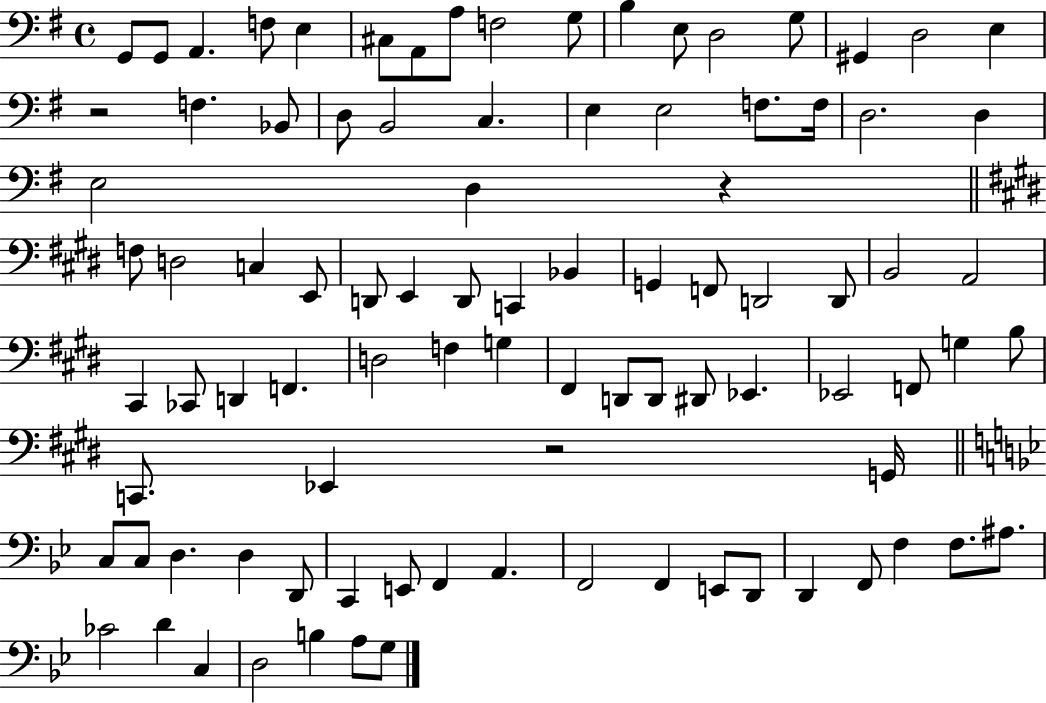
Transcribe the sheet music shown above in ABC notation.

X:1
T:
M:C
L:1/8
K:G clef=bass
G,, G,, A,,3 =F, E,2 | ^C, A,, A, =F,4 G, | B,2 E, D,4 G, | ^G,,2 D,4 E,2 |
z4 =F,3 _B,, | D, B,,4 C,3 | E,2 E,4 =F,3/2 =F,/2 | D,6 D,2 |
E,4 D,2 z2 ||
K:E clef=bass
=F, =D,4 =C,2 E,, | =D,, E,,2 =D,, =C,,2 _B,,2 | =G,,2 =F,, =D,,4 =D,, | B,,4 A,,4 |
C,,2 _C,, =D,,2 =F,,3 | =D,4 =F,2 =G,2 | F,,2 =D,, =D,, ^D,, _E,,3 | _E,,4 =F,, =G,2 B, |
=C,,3/2 _E,,2 z4 =G,,/2 ||
K:Bb clef=bass
C, C, D,3 D,2 D,, | C,,2 =E,, F,,2 A,,3 | F,,4 F,,2 =E,, D,, | D,,2 F,, F,2 F,3/2 ^A,3/2 |
_C4 D2 =C,2 | D,4 =B,2 A, G, |]